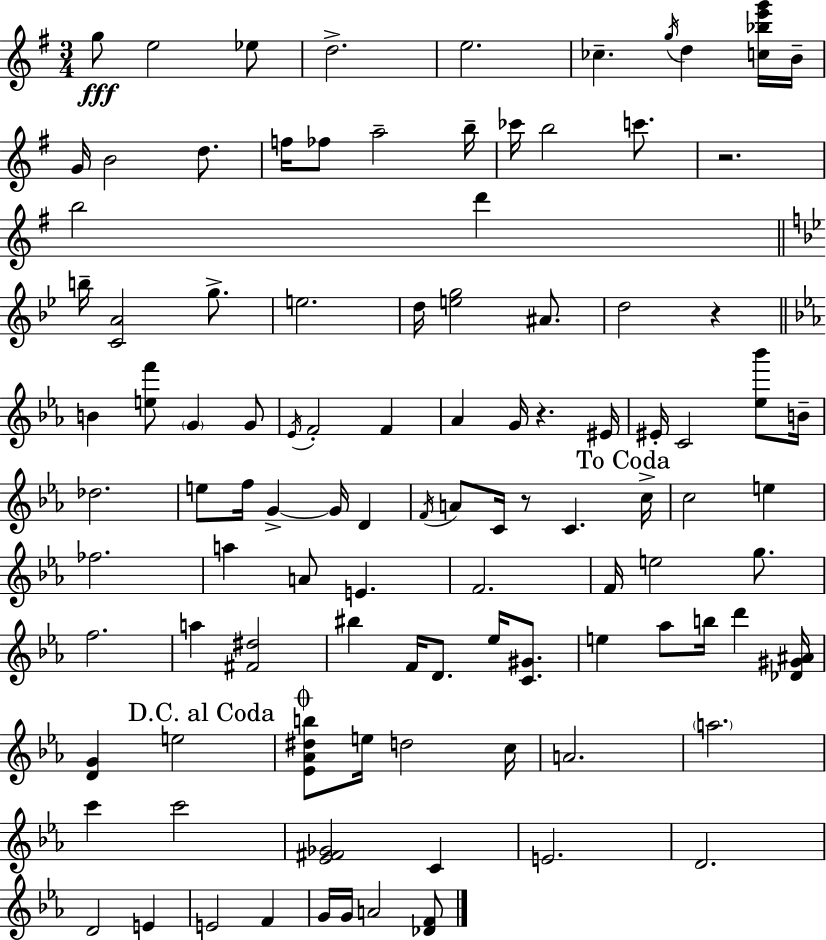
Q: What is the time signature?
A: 3/4